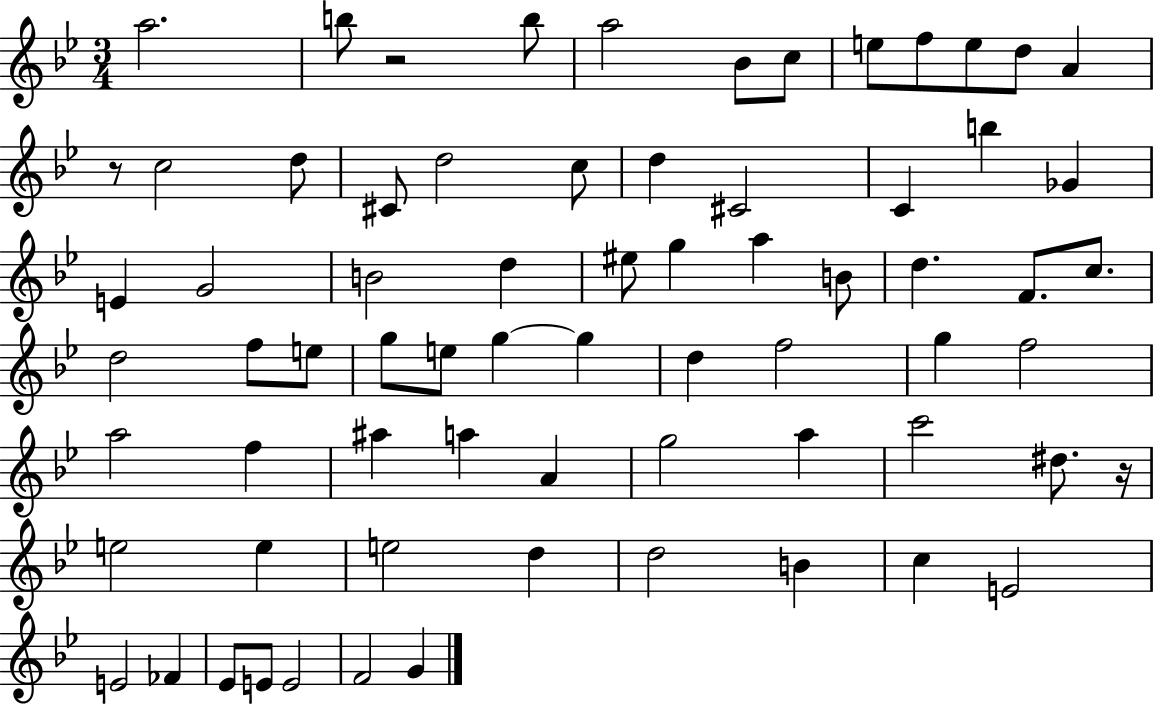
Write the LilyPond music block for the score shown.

{
  \clef treble
  \numericTimeSignature
  \time 3/4
  \key bes \major
  a''2. | b''8 r2 b''8 | a''2 bes'8 c''8 | e''8 f''8 e''8 d''8 a'4 | \break r8 c''2 d''8 | cis'8 d''2 c''8 | d''4 cis'2 | c'4 b''4 ges'4 | \break e'4 g'2 | b'2 d''4 | eis''8 g''4 a''4 b'8 | d''4. f'8. c''8. | \break d''2 f''8 e''8 | g''8 e''8 g''4~ g''4 | d''4 f''2 | g''4 f''2 | \break a''2 f''4 | ais''4 a''4 a'4 | g''2 a''4 | c'''2 dis''8. r16 | \break e''2 e''4 | e''2 d''4 | d''2 b'4 | c''4 e'2 | \break e'2 fes'4 | ees'8 e'8 e'2 | f'2 g'4 | \bar "|."
}